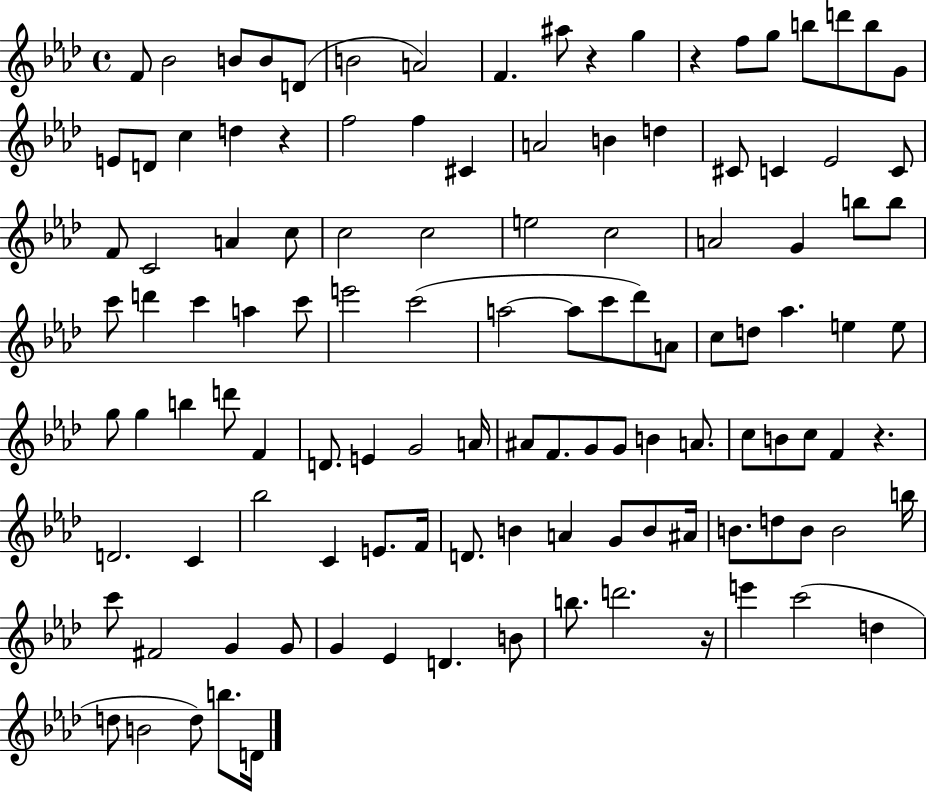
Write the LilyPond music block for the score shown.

{
  \clef treble
  \time 4/4
  \defaultTimeSignature
  \key aes \major
  f'8 bes'2 b'8 b'8 d'8( | b'2 a'2) | f'4. ais''8 r4 g''4 | r4 f''8 g''8 b''8 d'''8 b''8 g'8 | \break e'8 d'8 c''4 d''4 r4 | f''2 f''4 cis'4 | a'2 b'4 d''4 | cis'8 c'4 ees'2 c'8 | \break f'8 c'2 a'4 c''8 | c''2 c''2 | e''2 c''2 | a'2 g'4 b''8 b''8 | \break c'''8 d'''4 c'''4 a''4 c'''8 | e'''2 c'''2( | a''2~ a''8 c'''8 des'''8) a'8 | c''8 d''8 aes''4. e''4 e''8 | \break g''8 g''4 b''4 d'''8 f'4 | d'8. e'4 g'2 a'16 | ais'8 f'8. g'8 g'8 b'4 a'8. | c''8 b'8 c''8 f'4 r4. | \break d'2. c'4 | bes''2 c'4 e'8. f'16 | d'8. b'4 a'4 g'8 b'8 ais'16 | b'8. d''8 b'8 b'2 b''16 | \break c'''8 fis'2 g'4 g'8 | g'4 ees'4 d'4. b'8 | b''8. d'''2. r16 | e'''4 c'''2( d''4 | \break d''8 b'2 d''8) b''8. d'16 | \bar "|."
}